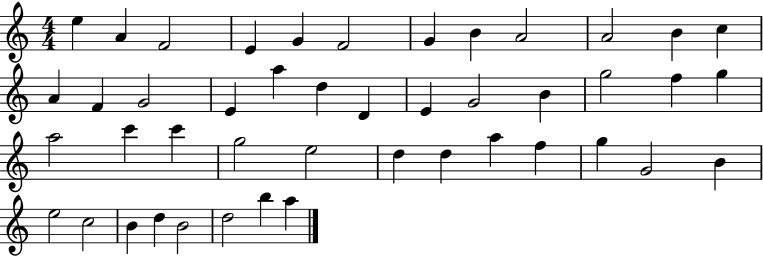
{
  \clef treble
  \numericTimeSignature
  \time 4/4
  \key c \major
  e''4 a'4 f'2 | e'4 g'4 f'2 | g'4 b'4 a'2 | a'2 b'4 c''4 | \break a'4 f'4 g'2 | e'4 a''4 d''4 d'4 | e'4 g'2 b'4 | g''2 f''4 g''4 | \break a''2 c'''4 c'''4 | g''2 e''2 | d''4 d''4 a''4 f''4 | g''4 g'2 b'4 | \break e''2 c''2 | b'4 d''4 b'2 | d''2 b''4 a''4 | \bar "|."
}